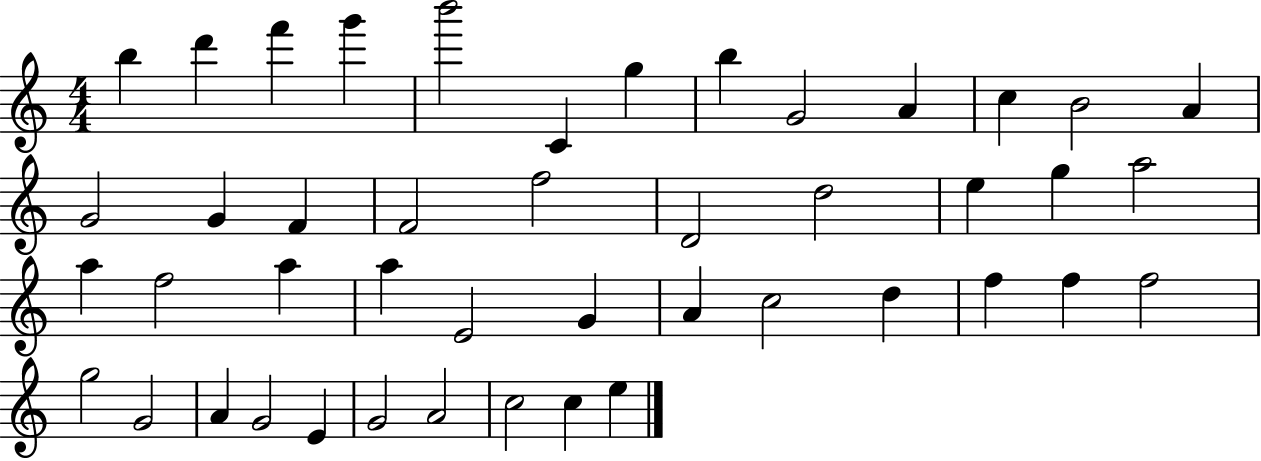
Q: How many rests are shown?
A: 0